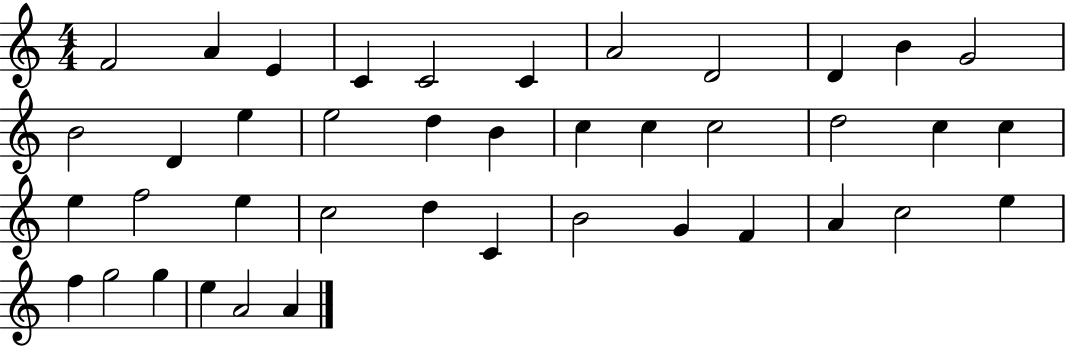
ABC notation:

X:1
T:
M:4/4
L:1/8
K:C
F4 A2 E2 | C2 C4 C2 | A4 D4 | D2 B2 G4 |
B4 D2 e2 | e4 d2 B2 | c2 c2 c4 | d4 c2 c2 |
e2 f4 e2 | c4 d2 C2 | B4 G2 F2 | A2 c4 e2 |
f2 g4 g2 | e2 A4 A2 |]